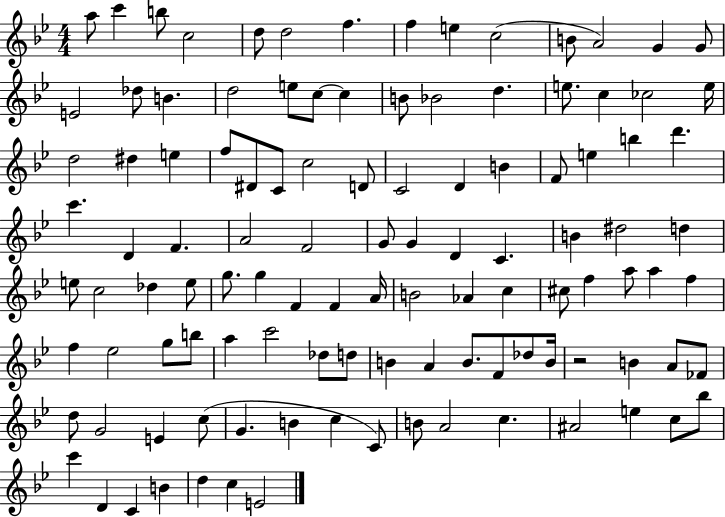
{
  \clef treble
  \numericTimeSignature
  \time 4/4
  \key bes \major
  a''8 c'''4 b''8 c''2 | d''8 d''2 f''4. | f''4 e''4 c''2( | b'8 a'2) g'4 g'8 | \break e'2 des''8 b'4. | d''2 e''8 c''8~ c''4 | b'8 bes'2 d''4. | e''8. c''4 ces''2 e''16 | \break d''2 dis''4 e''4 | f''8 dis'8 c'8 c''2 d'8 | c'2 d'4 b'4 | f'8 e''4 b''4 d'''4. | \break c'''4. d'4 f'4. | a'2 f'2 | g'8 g'4 d'4 c'4. | b'4 dis''2 d''4 | \break e''8 c''2 des''4 e''8 | g''8. g''4 f'4 f'4 a'16 | b'2 aes'4 c''4 | cis''8 f''4 a''8 a''4 f''4 | \break f''4 ees''2 g''8 b''8 | a''4 c'''2 des''8 d''8 | b'4 a'4 b'8. f'8 des''8 b'16 | r2 b'4 a'8 fes'8 | \break d''8 g'2 e'4 c''8( | g'4. b'4 c''4 c'8) | b'8 a'2 c''4. | ais'2 e''4 c''8 bes''8 | \break c'''4 d'4 c'4 b'4 | d''4 c''4 e'2 | \bar "|."
}